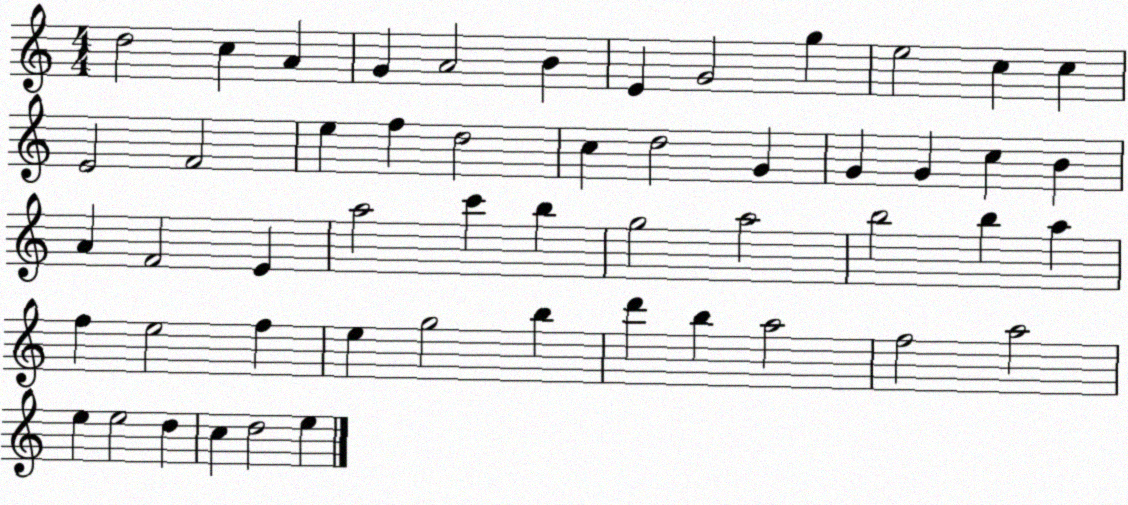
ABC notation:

X:1
T:
M:4/4
L:1/8
K:C
d4 c2 A2 | G2 A4 B2 | E2 G4 g2 | e4 c2 c2 |
E4 F4 | e2 f2 d4 | c2 d4 G2 | G2 G2 c2 B2 |
A2 F4 E2 | a4 c'2 b2 | g4 a4 | b4 b2 a2 |
f2 e4 f2 | e2 g4 b2 | d'2 b2 a4 | f4 a4 |
e2 e4 d2 | c2 d4 e2 |]